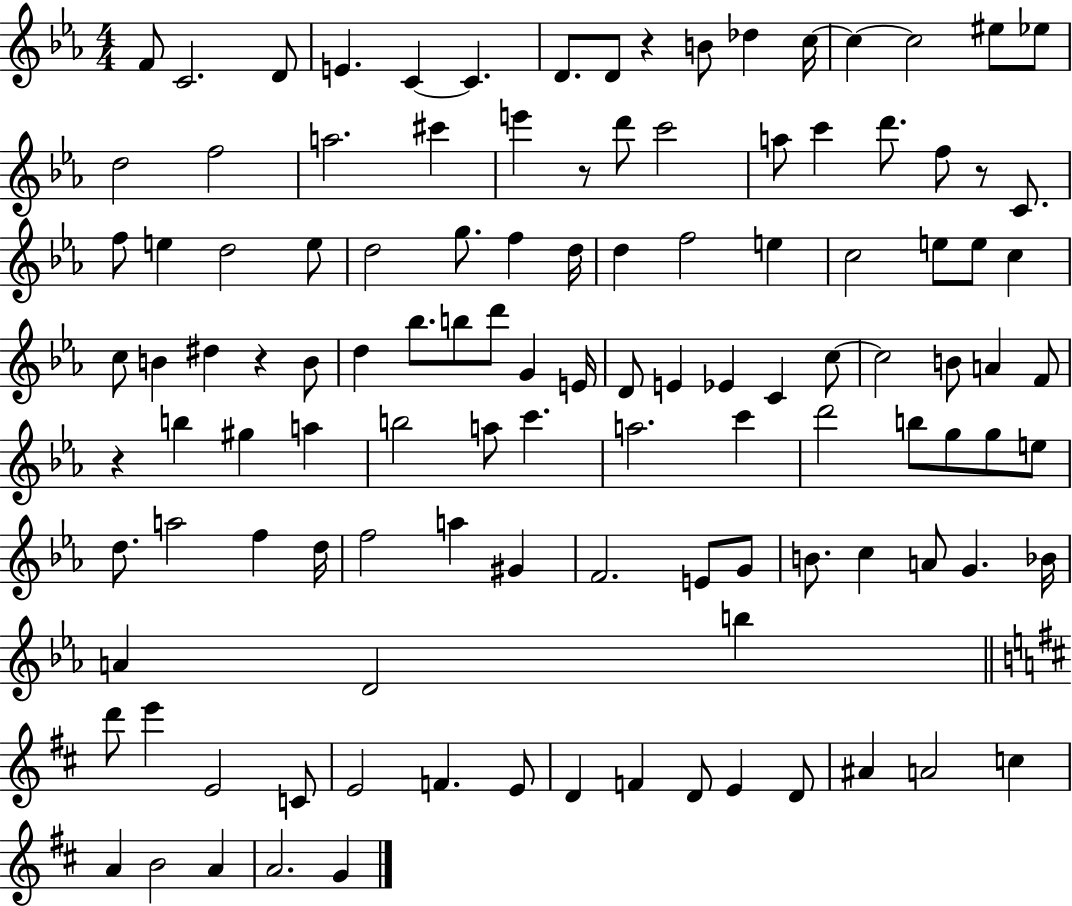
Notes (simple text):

F4/e C4/h. D4/e E4/q. C4/q C4/q. D4/e. D4/e R/q B4/e Db5/q C5/s C5/q C5/h E#5/e Eb5/e D5/h F5/h A5/h. C#6/q E6/q R/e D6/e C6/h A5/e C6/q D6/e. F5/e R/e C4/e. F5/e E5/q D5/h E5/e D5/h G5/e. F5/q D5/s D5/q F5/h E5/q C5/h E5/e E5/e C5/q C5/e B4/q D#5/q R/q B4/e D5/q Bb5/e. B5/e D6/e G4/q E4/s D4/e E4/q Eb4/q C4/q C5/e C5/h B4/e A4/q F4/e R/q B5/q G#5/q A5/q B5/h A5/e C6/q. A5/h. C6/q D6/h B5/e G5/e G5/e E5/e D5/e. A5/h F5/q D5/s F5/h A5/q G#4/q F4/h. E4/e G4/e B4/e. C5/q A4/e G4/q. Bb4/s A4/q D4/h B5/q D6/e E6/q E4/h C4/e E4/h F4/q. E4/e D4/q F4/q D4/e E4/q D4/e A#4/q A4/h C5/q A4/q B4/h A4/q A4/h. G4/q